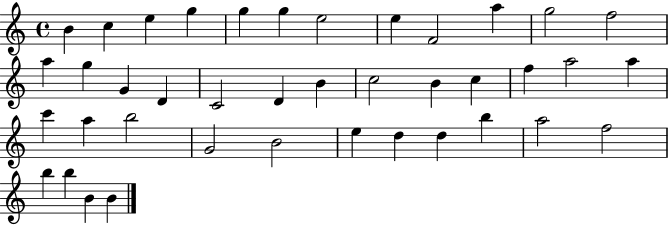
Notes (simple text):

B4/q C5/q E5/q G5/q G5/q G5/q E5/h E5/q F4/h A5/q G5/h F5/h A5/q G5/q G4/q D4/q C4/h D4/q B4/q C5/h B4/q C5/q F5/q A5/h A5/q C6/q A5/q B5/h G4/h B4/h E5/q D5/q D5/q B5/q A5/h F5/h B5/q B5/q B4/q B4/q